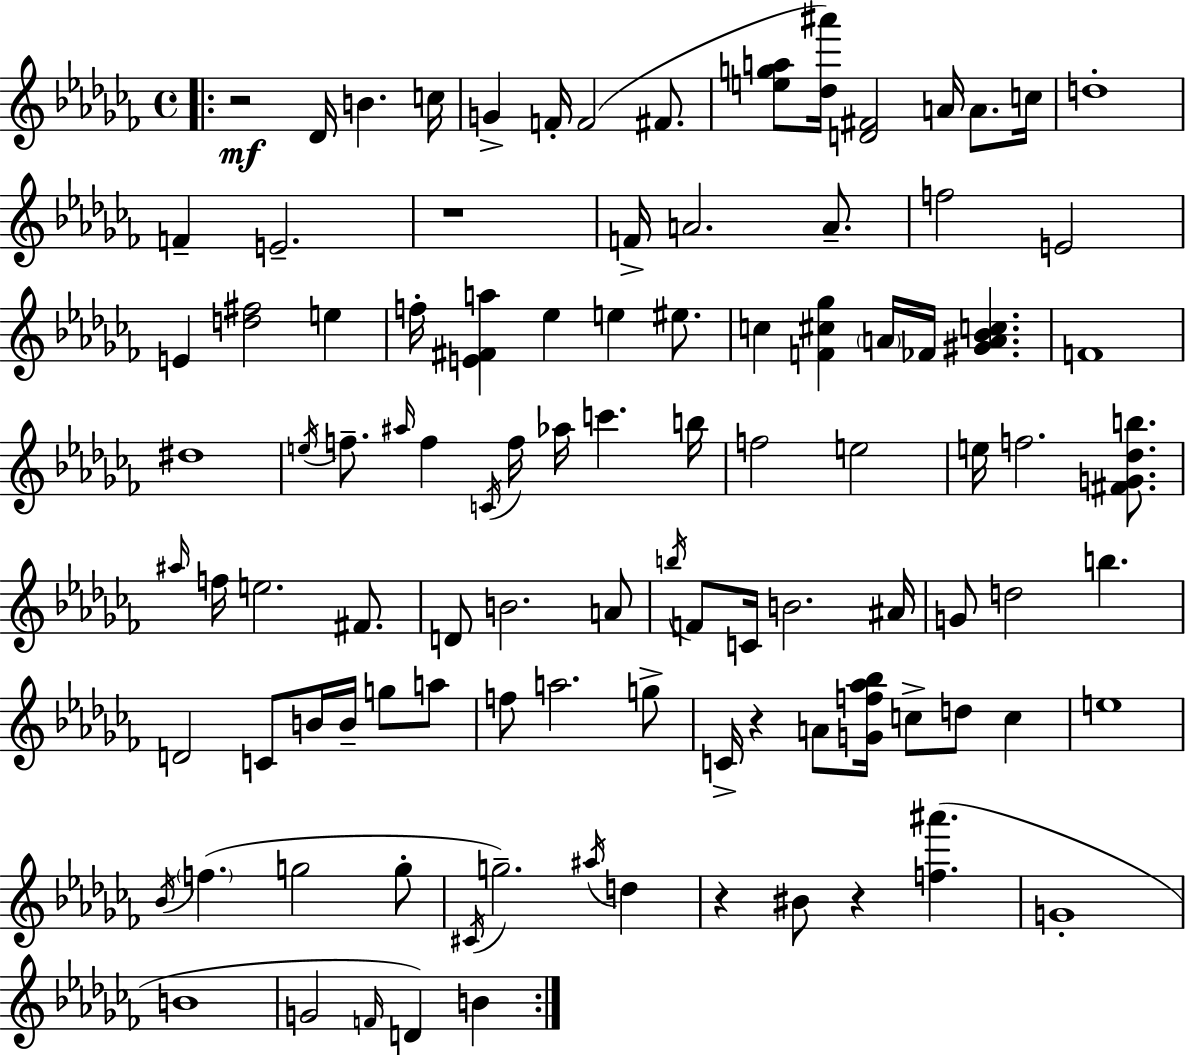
{
  \clef treble
  \time 4/4
  \defaultTimeSignature
  \key aes \minor
  \repeat volta 2 { \bar ".|:" r2\mf des'16 b'4. c''16 | g'4-> f'16-. f'2( fis'8. | <e'' g'' a''>8 <des'' ais'''>16) <d' fis'>2 a'16 a'8. c''16 | d''1-. | \break f'4-- e'2.-- | r1 | f'16-> a'2. a'8.-- | f''2 e'2 | \break e'4 <d'' fis''>2 e''4 | f''16-. <e' fis' a''>4 ees''4 e''4 eis''8. | c''4 <f' cis'' ges''>4 \parenthesize a'16 fes'16 <gis' a' bes' c''>4. | f'1 | \break dis''1 | \acciaccatura { e''16 } f''8.-- \grace { ais''16 } f''4 \acciaccatura { c'16 } f''16 aes''16 c'''4. b''16 | f''2 e''2 | e''16 f''2. <fis' g' des'' b''>8. | \break \grace { ais''16 } f''16 e''2. fis'8. | d'8 b'2. a'8 | \acciaccatura { b''16 } f'8 c'16 b'2. ais'16 | g'8 d''2 b''4. | \break d'2 c'8 b'16 b'16-- g''8 a''8 | f''8 a''2. g''8-> | c'16-> r4 a'8 <g' f'' aes'' bes''>16 c''8-> d''8 c''4 | e''1 | \break \acciaccatura { bes'16 } \parenthesize f''4.( g''2 g''8-. | \acciaccatura { cis'16 }) g''2.-- \acciaccatura { ais''16 } d''4 | r4 bis'8 r4 <f'' ais'''>4.( | g'1-. | \break b'1 | g'2 \grace { f'16 } d'4) b'4 | }
}